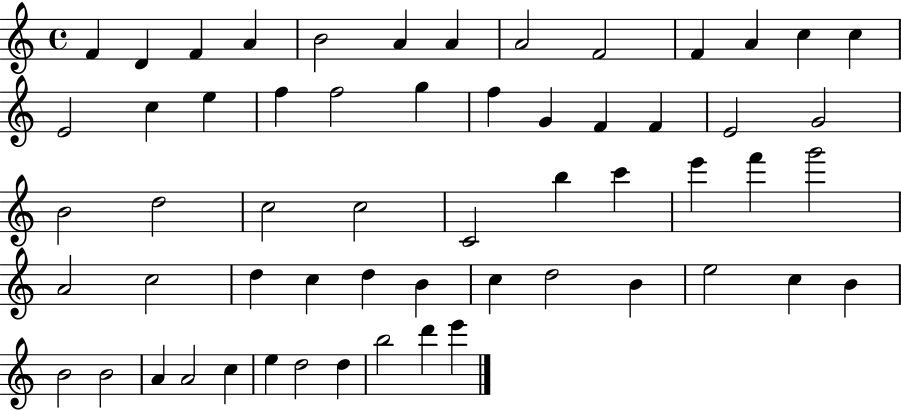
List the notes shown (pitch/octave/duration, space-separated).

F4/q D4/q F4/q A4/q B4/h A4/q A4/q A4/h F4/h F4/q A4/q C5/q C5/q E4/h C5/q E5/q F5/q F5/h G5/q F5/q G4/q F4/q F4/q E4/h G4/h B4/h D5/h C5/h C5/h C4/h B5/q C6/q E6/q F6/q G6/h A4/h C5/h D5/q C5/q D5/q B4/q C5/q D5/h B4/q E5/h C5/q B4/q B4/h B4/h A4/q A4/h C5/q E5/q D5/h D5/q B5/h D6/q E6/q